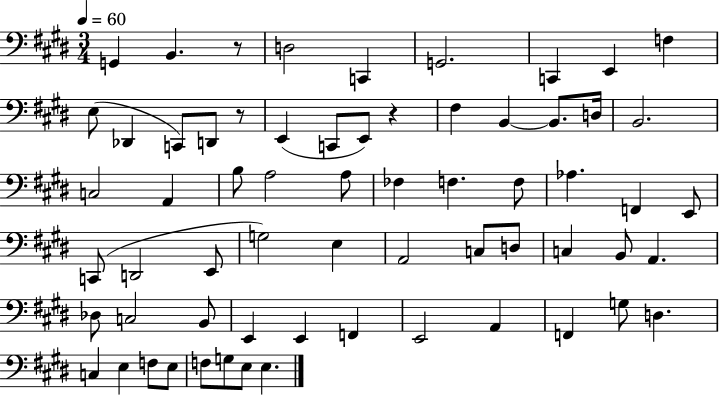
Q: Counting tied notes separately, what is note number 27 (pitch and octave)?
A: F3